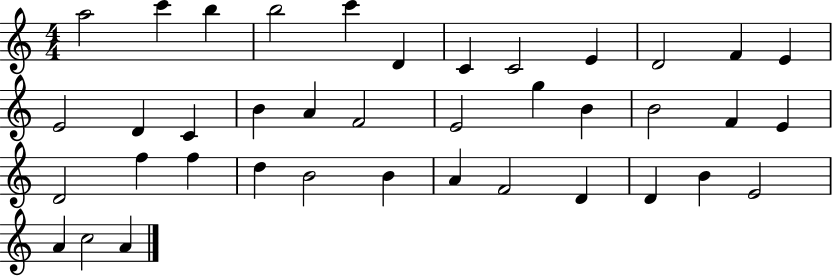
A5/h C6/q B5/q B5/h C6/q D4/q C4/q C4/h E4/q D4/h F4/q E4/q E4/h D4/q C4/q B4/q A4/q F4/h E4/h G5/q B4/q B4/h F4/q E4/q D4/h F5/q F5/q D5/q B4/h B4/q A4/q F4/h D4/q D4/q B4/q E4/h A4/q C5/h A4/q